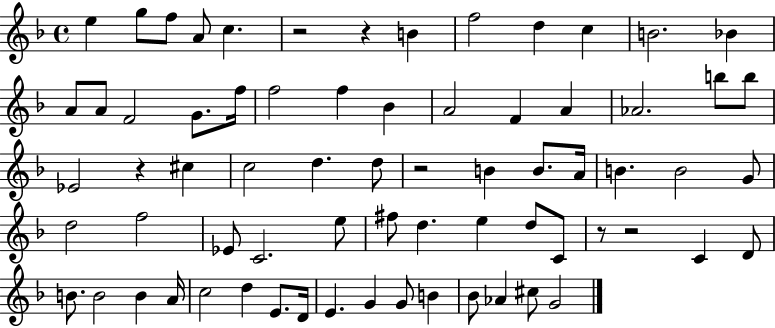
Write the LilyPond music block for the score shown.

{
  \clef treble
  \time 4/4
  \defaultTimeSignature
  \key f \major
  e''4 g''8 f''8 a'8 c''4. | r2 r4 b'4 | f''2 d''4 c''4 | b'2. bes'4 | \break a'8 a'8 f'2 g'8. f''16 | f''2 f''4 bes'4 | a'2 f'4 a'4 | aes'2. b''8 b''8 | \break ees'2 r4 cis''4 | c''2 d''4. d''8 | r2 b'4 b'8. a'16 | b'4. b'2 g'8 | \break d''2 f''2 | ees'8 c'2. e''8 | fis''8 d''4. e''4 d''8 c'8 | r8 r2 c'4 d'8 | \break b'8. b'2 b'4 a'16 | c''2 d''4 e'8. d'16 | e'4. g'4 g'8 b'4 | bes'8 aes'4 cis''8 g'2 | \break \bar "|."
}